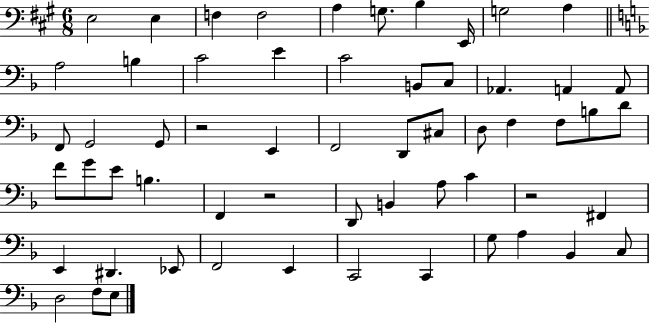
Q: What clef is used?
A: bass